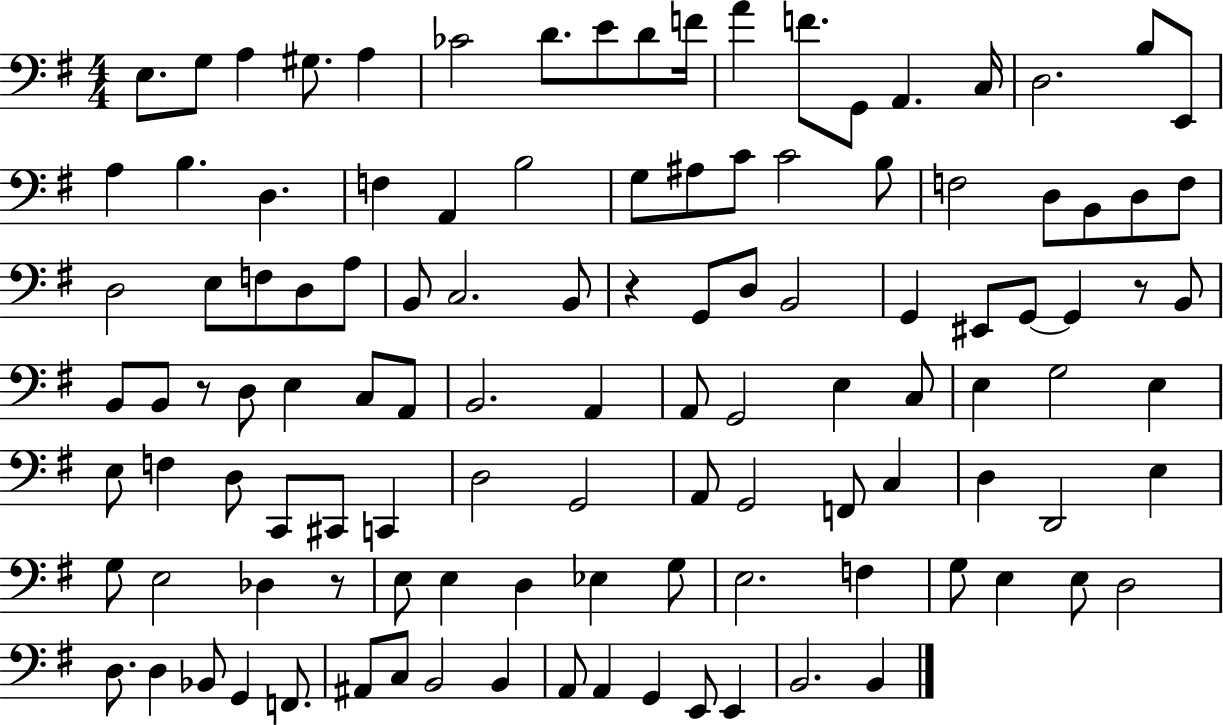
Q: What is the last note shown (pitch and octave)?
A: B2